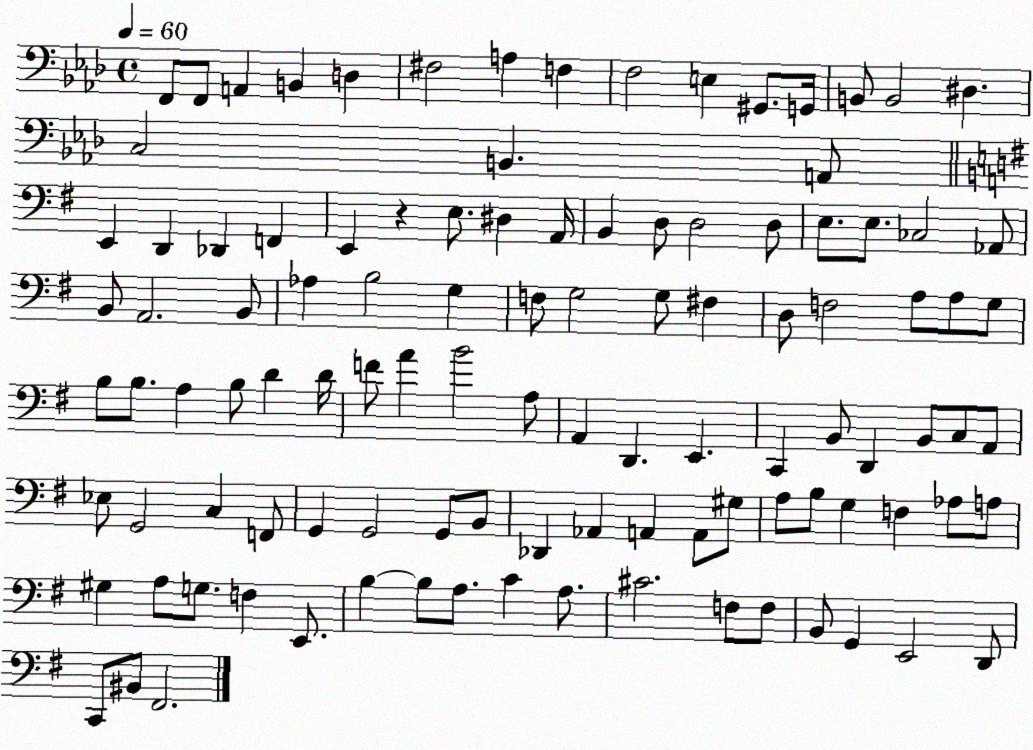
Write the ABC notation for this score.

X:1
T:
M:C
L:1/8
Q:1/4=60
K:Ab clef=bass
F,, F,, =A,,2 =B,,2 =D,2 | ^F,4 =A,2 =F,2 | F,4 =E,2 ^G,,3/2 =G,,/2 | =B,, =B,,4 ^D,3 |
C,4 =B,,3 =A,, ||
K:Em clef=bass
E,,2 D,,2 _D,,2 =F,,2 | E,,2 z2 E,3/2 ^D,2 A,,/2 | B,,2 D, D,4 D, | E,3/2 E,3/2 _C,4 _A,, |
B,, A,,6 B,, | _A,2 B,4 G,2 | =F, G,4 G, ^F,2 | D, =F,4 A, A, G, |
B, B,3/2 A,2 B, D2 D/2 | =F A2 B4 A, | A,,2 D,,3 E,,3 | C,,2 B,, D,,2 B,, C, A,, |
_E, G,,4 C,2 =F,, | G,,2 G,,4 G,, B,, | _D,,2 _A,,2 =A,,2 =A,, ^G, | A, B, G,2 =F,2 _A, =A, |
^G,2 A, =G,3/2 =F,2 E,,3/2 | B,2- B, A,3/2 C2 A,3/2 | ^C6 =F, =F, | B,, G,,2 E,,4 D,, |
C,, ^B,, F,,6 |]